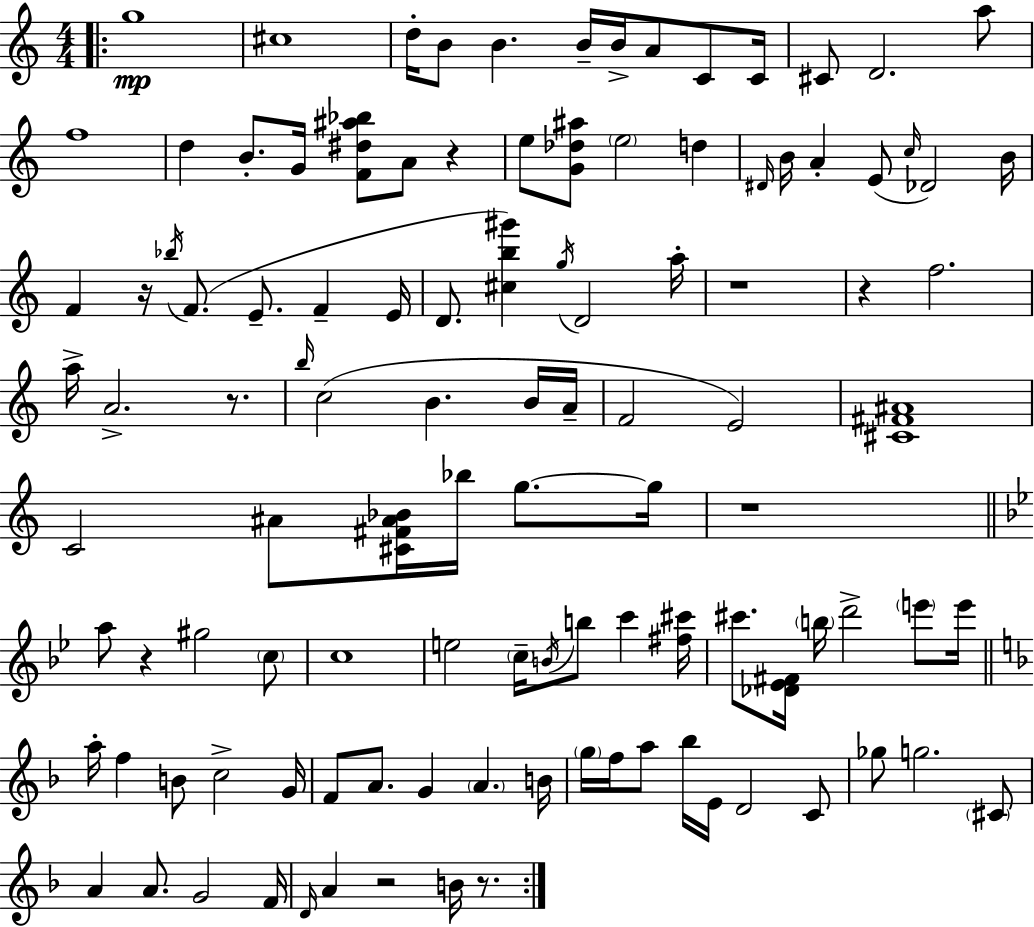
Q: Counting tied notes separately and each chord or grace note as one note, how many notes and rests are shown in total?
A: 110